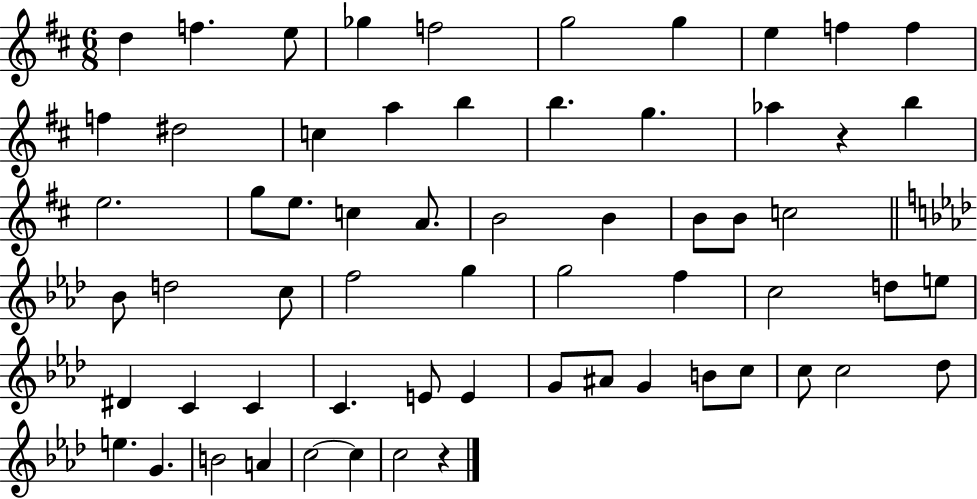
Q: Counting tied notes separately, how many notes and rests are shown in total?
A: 62